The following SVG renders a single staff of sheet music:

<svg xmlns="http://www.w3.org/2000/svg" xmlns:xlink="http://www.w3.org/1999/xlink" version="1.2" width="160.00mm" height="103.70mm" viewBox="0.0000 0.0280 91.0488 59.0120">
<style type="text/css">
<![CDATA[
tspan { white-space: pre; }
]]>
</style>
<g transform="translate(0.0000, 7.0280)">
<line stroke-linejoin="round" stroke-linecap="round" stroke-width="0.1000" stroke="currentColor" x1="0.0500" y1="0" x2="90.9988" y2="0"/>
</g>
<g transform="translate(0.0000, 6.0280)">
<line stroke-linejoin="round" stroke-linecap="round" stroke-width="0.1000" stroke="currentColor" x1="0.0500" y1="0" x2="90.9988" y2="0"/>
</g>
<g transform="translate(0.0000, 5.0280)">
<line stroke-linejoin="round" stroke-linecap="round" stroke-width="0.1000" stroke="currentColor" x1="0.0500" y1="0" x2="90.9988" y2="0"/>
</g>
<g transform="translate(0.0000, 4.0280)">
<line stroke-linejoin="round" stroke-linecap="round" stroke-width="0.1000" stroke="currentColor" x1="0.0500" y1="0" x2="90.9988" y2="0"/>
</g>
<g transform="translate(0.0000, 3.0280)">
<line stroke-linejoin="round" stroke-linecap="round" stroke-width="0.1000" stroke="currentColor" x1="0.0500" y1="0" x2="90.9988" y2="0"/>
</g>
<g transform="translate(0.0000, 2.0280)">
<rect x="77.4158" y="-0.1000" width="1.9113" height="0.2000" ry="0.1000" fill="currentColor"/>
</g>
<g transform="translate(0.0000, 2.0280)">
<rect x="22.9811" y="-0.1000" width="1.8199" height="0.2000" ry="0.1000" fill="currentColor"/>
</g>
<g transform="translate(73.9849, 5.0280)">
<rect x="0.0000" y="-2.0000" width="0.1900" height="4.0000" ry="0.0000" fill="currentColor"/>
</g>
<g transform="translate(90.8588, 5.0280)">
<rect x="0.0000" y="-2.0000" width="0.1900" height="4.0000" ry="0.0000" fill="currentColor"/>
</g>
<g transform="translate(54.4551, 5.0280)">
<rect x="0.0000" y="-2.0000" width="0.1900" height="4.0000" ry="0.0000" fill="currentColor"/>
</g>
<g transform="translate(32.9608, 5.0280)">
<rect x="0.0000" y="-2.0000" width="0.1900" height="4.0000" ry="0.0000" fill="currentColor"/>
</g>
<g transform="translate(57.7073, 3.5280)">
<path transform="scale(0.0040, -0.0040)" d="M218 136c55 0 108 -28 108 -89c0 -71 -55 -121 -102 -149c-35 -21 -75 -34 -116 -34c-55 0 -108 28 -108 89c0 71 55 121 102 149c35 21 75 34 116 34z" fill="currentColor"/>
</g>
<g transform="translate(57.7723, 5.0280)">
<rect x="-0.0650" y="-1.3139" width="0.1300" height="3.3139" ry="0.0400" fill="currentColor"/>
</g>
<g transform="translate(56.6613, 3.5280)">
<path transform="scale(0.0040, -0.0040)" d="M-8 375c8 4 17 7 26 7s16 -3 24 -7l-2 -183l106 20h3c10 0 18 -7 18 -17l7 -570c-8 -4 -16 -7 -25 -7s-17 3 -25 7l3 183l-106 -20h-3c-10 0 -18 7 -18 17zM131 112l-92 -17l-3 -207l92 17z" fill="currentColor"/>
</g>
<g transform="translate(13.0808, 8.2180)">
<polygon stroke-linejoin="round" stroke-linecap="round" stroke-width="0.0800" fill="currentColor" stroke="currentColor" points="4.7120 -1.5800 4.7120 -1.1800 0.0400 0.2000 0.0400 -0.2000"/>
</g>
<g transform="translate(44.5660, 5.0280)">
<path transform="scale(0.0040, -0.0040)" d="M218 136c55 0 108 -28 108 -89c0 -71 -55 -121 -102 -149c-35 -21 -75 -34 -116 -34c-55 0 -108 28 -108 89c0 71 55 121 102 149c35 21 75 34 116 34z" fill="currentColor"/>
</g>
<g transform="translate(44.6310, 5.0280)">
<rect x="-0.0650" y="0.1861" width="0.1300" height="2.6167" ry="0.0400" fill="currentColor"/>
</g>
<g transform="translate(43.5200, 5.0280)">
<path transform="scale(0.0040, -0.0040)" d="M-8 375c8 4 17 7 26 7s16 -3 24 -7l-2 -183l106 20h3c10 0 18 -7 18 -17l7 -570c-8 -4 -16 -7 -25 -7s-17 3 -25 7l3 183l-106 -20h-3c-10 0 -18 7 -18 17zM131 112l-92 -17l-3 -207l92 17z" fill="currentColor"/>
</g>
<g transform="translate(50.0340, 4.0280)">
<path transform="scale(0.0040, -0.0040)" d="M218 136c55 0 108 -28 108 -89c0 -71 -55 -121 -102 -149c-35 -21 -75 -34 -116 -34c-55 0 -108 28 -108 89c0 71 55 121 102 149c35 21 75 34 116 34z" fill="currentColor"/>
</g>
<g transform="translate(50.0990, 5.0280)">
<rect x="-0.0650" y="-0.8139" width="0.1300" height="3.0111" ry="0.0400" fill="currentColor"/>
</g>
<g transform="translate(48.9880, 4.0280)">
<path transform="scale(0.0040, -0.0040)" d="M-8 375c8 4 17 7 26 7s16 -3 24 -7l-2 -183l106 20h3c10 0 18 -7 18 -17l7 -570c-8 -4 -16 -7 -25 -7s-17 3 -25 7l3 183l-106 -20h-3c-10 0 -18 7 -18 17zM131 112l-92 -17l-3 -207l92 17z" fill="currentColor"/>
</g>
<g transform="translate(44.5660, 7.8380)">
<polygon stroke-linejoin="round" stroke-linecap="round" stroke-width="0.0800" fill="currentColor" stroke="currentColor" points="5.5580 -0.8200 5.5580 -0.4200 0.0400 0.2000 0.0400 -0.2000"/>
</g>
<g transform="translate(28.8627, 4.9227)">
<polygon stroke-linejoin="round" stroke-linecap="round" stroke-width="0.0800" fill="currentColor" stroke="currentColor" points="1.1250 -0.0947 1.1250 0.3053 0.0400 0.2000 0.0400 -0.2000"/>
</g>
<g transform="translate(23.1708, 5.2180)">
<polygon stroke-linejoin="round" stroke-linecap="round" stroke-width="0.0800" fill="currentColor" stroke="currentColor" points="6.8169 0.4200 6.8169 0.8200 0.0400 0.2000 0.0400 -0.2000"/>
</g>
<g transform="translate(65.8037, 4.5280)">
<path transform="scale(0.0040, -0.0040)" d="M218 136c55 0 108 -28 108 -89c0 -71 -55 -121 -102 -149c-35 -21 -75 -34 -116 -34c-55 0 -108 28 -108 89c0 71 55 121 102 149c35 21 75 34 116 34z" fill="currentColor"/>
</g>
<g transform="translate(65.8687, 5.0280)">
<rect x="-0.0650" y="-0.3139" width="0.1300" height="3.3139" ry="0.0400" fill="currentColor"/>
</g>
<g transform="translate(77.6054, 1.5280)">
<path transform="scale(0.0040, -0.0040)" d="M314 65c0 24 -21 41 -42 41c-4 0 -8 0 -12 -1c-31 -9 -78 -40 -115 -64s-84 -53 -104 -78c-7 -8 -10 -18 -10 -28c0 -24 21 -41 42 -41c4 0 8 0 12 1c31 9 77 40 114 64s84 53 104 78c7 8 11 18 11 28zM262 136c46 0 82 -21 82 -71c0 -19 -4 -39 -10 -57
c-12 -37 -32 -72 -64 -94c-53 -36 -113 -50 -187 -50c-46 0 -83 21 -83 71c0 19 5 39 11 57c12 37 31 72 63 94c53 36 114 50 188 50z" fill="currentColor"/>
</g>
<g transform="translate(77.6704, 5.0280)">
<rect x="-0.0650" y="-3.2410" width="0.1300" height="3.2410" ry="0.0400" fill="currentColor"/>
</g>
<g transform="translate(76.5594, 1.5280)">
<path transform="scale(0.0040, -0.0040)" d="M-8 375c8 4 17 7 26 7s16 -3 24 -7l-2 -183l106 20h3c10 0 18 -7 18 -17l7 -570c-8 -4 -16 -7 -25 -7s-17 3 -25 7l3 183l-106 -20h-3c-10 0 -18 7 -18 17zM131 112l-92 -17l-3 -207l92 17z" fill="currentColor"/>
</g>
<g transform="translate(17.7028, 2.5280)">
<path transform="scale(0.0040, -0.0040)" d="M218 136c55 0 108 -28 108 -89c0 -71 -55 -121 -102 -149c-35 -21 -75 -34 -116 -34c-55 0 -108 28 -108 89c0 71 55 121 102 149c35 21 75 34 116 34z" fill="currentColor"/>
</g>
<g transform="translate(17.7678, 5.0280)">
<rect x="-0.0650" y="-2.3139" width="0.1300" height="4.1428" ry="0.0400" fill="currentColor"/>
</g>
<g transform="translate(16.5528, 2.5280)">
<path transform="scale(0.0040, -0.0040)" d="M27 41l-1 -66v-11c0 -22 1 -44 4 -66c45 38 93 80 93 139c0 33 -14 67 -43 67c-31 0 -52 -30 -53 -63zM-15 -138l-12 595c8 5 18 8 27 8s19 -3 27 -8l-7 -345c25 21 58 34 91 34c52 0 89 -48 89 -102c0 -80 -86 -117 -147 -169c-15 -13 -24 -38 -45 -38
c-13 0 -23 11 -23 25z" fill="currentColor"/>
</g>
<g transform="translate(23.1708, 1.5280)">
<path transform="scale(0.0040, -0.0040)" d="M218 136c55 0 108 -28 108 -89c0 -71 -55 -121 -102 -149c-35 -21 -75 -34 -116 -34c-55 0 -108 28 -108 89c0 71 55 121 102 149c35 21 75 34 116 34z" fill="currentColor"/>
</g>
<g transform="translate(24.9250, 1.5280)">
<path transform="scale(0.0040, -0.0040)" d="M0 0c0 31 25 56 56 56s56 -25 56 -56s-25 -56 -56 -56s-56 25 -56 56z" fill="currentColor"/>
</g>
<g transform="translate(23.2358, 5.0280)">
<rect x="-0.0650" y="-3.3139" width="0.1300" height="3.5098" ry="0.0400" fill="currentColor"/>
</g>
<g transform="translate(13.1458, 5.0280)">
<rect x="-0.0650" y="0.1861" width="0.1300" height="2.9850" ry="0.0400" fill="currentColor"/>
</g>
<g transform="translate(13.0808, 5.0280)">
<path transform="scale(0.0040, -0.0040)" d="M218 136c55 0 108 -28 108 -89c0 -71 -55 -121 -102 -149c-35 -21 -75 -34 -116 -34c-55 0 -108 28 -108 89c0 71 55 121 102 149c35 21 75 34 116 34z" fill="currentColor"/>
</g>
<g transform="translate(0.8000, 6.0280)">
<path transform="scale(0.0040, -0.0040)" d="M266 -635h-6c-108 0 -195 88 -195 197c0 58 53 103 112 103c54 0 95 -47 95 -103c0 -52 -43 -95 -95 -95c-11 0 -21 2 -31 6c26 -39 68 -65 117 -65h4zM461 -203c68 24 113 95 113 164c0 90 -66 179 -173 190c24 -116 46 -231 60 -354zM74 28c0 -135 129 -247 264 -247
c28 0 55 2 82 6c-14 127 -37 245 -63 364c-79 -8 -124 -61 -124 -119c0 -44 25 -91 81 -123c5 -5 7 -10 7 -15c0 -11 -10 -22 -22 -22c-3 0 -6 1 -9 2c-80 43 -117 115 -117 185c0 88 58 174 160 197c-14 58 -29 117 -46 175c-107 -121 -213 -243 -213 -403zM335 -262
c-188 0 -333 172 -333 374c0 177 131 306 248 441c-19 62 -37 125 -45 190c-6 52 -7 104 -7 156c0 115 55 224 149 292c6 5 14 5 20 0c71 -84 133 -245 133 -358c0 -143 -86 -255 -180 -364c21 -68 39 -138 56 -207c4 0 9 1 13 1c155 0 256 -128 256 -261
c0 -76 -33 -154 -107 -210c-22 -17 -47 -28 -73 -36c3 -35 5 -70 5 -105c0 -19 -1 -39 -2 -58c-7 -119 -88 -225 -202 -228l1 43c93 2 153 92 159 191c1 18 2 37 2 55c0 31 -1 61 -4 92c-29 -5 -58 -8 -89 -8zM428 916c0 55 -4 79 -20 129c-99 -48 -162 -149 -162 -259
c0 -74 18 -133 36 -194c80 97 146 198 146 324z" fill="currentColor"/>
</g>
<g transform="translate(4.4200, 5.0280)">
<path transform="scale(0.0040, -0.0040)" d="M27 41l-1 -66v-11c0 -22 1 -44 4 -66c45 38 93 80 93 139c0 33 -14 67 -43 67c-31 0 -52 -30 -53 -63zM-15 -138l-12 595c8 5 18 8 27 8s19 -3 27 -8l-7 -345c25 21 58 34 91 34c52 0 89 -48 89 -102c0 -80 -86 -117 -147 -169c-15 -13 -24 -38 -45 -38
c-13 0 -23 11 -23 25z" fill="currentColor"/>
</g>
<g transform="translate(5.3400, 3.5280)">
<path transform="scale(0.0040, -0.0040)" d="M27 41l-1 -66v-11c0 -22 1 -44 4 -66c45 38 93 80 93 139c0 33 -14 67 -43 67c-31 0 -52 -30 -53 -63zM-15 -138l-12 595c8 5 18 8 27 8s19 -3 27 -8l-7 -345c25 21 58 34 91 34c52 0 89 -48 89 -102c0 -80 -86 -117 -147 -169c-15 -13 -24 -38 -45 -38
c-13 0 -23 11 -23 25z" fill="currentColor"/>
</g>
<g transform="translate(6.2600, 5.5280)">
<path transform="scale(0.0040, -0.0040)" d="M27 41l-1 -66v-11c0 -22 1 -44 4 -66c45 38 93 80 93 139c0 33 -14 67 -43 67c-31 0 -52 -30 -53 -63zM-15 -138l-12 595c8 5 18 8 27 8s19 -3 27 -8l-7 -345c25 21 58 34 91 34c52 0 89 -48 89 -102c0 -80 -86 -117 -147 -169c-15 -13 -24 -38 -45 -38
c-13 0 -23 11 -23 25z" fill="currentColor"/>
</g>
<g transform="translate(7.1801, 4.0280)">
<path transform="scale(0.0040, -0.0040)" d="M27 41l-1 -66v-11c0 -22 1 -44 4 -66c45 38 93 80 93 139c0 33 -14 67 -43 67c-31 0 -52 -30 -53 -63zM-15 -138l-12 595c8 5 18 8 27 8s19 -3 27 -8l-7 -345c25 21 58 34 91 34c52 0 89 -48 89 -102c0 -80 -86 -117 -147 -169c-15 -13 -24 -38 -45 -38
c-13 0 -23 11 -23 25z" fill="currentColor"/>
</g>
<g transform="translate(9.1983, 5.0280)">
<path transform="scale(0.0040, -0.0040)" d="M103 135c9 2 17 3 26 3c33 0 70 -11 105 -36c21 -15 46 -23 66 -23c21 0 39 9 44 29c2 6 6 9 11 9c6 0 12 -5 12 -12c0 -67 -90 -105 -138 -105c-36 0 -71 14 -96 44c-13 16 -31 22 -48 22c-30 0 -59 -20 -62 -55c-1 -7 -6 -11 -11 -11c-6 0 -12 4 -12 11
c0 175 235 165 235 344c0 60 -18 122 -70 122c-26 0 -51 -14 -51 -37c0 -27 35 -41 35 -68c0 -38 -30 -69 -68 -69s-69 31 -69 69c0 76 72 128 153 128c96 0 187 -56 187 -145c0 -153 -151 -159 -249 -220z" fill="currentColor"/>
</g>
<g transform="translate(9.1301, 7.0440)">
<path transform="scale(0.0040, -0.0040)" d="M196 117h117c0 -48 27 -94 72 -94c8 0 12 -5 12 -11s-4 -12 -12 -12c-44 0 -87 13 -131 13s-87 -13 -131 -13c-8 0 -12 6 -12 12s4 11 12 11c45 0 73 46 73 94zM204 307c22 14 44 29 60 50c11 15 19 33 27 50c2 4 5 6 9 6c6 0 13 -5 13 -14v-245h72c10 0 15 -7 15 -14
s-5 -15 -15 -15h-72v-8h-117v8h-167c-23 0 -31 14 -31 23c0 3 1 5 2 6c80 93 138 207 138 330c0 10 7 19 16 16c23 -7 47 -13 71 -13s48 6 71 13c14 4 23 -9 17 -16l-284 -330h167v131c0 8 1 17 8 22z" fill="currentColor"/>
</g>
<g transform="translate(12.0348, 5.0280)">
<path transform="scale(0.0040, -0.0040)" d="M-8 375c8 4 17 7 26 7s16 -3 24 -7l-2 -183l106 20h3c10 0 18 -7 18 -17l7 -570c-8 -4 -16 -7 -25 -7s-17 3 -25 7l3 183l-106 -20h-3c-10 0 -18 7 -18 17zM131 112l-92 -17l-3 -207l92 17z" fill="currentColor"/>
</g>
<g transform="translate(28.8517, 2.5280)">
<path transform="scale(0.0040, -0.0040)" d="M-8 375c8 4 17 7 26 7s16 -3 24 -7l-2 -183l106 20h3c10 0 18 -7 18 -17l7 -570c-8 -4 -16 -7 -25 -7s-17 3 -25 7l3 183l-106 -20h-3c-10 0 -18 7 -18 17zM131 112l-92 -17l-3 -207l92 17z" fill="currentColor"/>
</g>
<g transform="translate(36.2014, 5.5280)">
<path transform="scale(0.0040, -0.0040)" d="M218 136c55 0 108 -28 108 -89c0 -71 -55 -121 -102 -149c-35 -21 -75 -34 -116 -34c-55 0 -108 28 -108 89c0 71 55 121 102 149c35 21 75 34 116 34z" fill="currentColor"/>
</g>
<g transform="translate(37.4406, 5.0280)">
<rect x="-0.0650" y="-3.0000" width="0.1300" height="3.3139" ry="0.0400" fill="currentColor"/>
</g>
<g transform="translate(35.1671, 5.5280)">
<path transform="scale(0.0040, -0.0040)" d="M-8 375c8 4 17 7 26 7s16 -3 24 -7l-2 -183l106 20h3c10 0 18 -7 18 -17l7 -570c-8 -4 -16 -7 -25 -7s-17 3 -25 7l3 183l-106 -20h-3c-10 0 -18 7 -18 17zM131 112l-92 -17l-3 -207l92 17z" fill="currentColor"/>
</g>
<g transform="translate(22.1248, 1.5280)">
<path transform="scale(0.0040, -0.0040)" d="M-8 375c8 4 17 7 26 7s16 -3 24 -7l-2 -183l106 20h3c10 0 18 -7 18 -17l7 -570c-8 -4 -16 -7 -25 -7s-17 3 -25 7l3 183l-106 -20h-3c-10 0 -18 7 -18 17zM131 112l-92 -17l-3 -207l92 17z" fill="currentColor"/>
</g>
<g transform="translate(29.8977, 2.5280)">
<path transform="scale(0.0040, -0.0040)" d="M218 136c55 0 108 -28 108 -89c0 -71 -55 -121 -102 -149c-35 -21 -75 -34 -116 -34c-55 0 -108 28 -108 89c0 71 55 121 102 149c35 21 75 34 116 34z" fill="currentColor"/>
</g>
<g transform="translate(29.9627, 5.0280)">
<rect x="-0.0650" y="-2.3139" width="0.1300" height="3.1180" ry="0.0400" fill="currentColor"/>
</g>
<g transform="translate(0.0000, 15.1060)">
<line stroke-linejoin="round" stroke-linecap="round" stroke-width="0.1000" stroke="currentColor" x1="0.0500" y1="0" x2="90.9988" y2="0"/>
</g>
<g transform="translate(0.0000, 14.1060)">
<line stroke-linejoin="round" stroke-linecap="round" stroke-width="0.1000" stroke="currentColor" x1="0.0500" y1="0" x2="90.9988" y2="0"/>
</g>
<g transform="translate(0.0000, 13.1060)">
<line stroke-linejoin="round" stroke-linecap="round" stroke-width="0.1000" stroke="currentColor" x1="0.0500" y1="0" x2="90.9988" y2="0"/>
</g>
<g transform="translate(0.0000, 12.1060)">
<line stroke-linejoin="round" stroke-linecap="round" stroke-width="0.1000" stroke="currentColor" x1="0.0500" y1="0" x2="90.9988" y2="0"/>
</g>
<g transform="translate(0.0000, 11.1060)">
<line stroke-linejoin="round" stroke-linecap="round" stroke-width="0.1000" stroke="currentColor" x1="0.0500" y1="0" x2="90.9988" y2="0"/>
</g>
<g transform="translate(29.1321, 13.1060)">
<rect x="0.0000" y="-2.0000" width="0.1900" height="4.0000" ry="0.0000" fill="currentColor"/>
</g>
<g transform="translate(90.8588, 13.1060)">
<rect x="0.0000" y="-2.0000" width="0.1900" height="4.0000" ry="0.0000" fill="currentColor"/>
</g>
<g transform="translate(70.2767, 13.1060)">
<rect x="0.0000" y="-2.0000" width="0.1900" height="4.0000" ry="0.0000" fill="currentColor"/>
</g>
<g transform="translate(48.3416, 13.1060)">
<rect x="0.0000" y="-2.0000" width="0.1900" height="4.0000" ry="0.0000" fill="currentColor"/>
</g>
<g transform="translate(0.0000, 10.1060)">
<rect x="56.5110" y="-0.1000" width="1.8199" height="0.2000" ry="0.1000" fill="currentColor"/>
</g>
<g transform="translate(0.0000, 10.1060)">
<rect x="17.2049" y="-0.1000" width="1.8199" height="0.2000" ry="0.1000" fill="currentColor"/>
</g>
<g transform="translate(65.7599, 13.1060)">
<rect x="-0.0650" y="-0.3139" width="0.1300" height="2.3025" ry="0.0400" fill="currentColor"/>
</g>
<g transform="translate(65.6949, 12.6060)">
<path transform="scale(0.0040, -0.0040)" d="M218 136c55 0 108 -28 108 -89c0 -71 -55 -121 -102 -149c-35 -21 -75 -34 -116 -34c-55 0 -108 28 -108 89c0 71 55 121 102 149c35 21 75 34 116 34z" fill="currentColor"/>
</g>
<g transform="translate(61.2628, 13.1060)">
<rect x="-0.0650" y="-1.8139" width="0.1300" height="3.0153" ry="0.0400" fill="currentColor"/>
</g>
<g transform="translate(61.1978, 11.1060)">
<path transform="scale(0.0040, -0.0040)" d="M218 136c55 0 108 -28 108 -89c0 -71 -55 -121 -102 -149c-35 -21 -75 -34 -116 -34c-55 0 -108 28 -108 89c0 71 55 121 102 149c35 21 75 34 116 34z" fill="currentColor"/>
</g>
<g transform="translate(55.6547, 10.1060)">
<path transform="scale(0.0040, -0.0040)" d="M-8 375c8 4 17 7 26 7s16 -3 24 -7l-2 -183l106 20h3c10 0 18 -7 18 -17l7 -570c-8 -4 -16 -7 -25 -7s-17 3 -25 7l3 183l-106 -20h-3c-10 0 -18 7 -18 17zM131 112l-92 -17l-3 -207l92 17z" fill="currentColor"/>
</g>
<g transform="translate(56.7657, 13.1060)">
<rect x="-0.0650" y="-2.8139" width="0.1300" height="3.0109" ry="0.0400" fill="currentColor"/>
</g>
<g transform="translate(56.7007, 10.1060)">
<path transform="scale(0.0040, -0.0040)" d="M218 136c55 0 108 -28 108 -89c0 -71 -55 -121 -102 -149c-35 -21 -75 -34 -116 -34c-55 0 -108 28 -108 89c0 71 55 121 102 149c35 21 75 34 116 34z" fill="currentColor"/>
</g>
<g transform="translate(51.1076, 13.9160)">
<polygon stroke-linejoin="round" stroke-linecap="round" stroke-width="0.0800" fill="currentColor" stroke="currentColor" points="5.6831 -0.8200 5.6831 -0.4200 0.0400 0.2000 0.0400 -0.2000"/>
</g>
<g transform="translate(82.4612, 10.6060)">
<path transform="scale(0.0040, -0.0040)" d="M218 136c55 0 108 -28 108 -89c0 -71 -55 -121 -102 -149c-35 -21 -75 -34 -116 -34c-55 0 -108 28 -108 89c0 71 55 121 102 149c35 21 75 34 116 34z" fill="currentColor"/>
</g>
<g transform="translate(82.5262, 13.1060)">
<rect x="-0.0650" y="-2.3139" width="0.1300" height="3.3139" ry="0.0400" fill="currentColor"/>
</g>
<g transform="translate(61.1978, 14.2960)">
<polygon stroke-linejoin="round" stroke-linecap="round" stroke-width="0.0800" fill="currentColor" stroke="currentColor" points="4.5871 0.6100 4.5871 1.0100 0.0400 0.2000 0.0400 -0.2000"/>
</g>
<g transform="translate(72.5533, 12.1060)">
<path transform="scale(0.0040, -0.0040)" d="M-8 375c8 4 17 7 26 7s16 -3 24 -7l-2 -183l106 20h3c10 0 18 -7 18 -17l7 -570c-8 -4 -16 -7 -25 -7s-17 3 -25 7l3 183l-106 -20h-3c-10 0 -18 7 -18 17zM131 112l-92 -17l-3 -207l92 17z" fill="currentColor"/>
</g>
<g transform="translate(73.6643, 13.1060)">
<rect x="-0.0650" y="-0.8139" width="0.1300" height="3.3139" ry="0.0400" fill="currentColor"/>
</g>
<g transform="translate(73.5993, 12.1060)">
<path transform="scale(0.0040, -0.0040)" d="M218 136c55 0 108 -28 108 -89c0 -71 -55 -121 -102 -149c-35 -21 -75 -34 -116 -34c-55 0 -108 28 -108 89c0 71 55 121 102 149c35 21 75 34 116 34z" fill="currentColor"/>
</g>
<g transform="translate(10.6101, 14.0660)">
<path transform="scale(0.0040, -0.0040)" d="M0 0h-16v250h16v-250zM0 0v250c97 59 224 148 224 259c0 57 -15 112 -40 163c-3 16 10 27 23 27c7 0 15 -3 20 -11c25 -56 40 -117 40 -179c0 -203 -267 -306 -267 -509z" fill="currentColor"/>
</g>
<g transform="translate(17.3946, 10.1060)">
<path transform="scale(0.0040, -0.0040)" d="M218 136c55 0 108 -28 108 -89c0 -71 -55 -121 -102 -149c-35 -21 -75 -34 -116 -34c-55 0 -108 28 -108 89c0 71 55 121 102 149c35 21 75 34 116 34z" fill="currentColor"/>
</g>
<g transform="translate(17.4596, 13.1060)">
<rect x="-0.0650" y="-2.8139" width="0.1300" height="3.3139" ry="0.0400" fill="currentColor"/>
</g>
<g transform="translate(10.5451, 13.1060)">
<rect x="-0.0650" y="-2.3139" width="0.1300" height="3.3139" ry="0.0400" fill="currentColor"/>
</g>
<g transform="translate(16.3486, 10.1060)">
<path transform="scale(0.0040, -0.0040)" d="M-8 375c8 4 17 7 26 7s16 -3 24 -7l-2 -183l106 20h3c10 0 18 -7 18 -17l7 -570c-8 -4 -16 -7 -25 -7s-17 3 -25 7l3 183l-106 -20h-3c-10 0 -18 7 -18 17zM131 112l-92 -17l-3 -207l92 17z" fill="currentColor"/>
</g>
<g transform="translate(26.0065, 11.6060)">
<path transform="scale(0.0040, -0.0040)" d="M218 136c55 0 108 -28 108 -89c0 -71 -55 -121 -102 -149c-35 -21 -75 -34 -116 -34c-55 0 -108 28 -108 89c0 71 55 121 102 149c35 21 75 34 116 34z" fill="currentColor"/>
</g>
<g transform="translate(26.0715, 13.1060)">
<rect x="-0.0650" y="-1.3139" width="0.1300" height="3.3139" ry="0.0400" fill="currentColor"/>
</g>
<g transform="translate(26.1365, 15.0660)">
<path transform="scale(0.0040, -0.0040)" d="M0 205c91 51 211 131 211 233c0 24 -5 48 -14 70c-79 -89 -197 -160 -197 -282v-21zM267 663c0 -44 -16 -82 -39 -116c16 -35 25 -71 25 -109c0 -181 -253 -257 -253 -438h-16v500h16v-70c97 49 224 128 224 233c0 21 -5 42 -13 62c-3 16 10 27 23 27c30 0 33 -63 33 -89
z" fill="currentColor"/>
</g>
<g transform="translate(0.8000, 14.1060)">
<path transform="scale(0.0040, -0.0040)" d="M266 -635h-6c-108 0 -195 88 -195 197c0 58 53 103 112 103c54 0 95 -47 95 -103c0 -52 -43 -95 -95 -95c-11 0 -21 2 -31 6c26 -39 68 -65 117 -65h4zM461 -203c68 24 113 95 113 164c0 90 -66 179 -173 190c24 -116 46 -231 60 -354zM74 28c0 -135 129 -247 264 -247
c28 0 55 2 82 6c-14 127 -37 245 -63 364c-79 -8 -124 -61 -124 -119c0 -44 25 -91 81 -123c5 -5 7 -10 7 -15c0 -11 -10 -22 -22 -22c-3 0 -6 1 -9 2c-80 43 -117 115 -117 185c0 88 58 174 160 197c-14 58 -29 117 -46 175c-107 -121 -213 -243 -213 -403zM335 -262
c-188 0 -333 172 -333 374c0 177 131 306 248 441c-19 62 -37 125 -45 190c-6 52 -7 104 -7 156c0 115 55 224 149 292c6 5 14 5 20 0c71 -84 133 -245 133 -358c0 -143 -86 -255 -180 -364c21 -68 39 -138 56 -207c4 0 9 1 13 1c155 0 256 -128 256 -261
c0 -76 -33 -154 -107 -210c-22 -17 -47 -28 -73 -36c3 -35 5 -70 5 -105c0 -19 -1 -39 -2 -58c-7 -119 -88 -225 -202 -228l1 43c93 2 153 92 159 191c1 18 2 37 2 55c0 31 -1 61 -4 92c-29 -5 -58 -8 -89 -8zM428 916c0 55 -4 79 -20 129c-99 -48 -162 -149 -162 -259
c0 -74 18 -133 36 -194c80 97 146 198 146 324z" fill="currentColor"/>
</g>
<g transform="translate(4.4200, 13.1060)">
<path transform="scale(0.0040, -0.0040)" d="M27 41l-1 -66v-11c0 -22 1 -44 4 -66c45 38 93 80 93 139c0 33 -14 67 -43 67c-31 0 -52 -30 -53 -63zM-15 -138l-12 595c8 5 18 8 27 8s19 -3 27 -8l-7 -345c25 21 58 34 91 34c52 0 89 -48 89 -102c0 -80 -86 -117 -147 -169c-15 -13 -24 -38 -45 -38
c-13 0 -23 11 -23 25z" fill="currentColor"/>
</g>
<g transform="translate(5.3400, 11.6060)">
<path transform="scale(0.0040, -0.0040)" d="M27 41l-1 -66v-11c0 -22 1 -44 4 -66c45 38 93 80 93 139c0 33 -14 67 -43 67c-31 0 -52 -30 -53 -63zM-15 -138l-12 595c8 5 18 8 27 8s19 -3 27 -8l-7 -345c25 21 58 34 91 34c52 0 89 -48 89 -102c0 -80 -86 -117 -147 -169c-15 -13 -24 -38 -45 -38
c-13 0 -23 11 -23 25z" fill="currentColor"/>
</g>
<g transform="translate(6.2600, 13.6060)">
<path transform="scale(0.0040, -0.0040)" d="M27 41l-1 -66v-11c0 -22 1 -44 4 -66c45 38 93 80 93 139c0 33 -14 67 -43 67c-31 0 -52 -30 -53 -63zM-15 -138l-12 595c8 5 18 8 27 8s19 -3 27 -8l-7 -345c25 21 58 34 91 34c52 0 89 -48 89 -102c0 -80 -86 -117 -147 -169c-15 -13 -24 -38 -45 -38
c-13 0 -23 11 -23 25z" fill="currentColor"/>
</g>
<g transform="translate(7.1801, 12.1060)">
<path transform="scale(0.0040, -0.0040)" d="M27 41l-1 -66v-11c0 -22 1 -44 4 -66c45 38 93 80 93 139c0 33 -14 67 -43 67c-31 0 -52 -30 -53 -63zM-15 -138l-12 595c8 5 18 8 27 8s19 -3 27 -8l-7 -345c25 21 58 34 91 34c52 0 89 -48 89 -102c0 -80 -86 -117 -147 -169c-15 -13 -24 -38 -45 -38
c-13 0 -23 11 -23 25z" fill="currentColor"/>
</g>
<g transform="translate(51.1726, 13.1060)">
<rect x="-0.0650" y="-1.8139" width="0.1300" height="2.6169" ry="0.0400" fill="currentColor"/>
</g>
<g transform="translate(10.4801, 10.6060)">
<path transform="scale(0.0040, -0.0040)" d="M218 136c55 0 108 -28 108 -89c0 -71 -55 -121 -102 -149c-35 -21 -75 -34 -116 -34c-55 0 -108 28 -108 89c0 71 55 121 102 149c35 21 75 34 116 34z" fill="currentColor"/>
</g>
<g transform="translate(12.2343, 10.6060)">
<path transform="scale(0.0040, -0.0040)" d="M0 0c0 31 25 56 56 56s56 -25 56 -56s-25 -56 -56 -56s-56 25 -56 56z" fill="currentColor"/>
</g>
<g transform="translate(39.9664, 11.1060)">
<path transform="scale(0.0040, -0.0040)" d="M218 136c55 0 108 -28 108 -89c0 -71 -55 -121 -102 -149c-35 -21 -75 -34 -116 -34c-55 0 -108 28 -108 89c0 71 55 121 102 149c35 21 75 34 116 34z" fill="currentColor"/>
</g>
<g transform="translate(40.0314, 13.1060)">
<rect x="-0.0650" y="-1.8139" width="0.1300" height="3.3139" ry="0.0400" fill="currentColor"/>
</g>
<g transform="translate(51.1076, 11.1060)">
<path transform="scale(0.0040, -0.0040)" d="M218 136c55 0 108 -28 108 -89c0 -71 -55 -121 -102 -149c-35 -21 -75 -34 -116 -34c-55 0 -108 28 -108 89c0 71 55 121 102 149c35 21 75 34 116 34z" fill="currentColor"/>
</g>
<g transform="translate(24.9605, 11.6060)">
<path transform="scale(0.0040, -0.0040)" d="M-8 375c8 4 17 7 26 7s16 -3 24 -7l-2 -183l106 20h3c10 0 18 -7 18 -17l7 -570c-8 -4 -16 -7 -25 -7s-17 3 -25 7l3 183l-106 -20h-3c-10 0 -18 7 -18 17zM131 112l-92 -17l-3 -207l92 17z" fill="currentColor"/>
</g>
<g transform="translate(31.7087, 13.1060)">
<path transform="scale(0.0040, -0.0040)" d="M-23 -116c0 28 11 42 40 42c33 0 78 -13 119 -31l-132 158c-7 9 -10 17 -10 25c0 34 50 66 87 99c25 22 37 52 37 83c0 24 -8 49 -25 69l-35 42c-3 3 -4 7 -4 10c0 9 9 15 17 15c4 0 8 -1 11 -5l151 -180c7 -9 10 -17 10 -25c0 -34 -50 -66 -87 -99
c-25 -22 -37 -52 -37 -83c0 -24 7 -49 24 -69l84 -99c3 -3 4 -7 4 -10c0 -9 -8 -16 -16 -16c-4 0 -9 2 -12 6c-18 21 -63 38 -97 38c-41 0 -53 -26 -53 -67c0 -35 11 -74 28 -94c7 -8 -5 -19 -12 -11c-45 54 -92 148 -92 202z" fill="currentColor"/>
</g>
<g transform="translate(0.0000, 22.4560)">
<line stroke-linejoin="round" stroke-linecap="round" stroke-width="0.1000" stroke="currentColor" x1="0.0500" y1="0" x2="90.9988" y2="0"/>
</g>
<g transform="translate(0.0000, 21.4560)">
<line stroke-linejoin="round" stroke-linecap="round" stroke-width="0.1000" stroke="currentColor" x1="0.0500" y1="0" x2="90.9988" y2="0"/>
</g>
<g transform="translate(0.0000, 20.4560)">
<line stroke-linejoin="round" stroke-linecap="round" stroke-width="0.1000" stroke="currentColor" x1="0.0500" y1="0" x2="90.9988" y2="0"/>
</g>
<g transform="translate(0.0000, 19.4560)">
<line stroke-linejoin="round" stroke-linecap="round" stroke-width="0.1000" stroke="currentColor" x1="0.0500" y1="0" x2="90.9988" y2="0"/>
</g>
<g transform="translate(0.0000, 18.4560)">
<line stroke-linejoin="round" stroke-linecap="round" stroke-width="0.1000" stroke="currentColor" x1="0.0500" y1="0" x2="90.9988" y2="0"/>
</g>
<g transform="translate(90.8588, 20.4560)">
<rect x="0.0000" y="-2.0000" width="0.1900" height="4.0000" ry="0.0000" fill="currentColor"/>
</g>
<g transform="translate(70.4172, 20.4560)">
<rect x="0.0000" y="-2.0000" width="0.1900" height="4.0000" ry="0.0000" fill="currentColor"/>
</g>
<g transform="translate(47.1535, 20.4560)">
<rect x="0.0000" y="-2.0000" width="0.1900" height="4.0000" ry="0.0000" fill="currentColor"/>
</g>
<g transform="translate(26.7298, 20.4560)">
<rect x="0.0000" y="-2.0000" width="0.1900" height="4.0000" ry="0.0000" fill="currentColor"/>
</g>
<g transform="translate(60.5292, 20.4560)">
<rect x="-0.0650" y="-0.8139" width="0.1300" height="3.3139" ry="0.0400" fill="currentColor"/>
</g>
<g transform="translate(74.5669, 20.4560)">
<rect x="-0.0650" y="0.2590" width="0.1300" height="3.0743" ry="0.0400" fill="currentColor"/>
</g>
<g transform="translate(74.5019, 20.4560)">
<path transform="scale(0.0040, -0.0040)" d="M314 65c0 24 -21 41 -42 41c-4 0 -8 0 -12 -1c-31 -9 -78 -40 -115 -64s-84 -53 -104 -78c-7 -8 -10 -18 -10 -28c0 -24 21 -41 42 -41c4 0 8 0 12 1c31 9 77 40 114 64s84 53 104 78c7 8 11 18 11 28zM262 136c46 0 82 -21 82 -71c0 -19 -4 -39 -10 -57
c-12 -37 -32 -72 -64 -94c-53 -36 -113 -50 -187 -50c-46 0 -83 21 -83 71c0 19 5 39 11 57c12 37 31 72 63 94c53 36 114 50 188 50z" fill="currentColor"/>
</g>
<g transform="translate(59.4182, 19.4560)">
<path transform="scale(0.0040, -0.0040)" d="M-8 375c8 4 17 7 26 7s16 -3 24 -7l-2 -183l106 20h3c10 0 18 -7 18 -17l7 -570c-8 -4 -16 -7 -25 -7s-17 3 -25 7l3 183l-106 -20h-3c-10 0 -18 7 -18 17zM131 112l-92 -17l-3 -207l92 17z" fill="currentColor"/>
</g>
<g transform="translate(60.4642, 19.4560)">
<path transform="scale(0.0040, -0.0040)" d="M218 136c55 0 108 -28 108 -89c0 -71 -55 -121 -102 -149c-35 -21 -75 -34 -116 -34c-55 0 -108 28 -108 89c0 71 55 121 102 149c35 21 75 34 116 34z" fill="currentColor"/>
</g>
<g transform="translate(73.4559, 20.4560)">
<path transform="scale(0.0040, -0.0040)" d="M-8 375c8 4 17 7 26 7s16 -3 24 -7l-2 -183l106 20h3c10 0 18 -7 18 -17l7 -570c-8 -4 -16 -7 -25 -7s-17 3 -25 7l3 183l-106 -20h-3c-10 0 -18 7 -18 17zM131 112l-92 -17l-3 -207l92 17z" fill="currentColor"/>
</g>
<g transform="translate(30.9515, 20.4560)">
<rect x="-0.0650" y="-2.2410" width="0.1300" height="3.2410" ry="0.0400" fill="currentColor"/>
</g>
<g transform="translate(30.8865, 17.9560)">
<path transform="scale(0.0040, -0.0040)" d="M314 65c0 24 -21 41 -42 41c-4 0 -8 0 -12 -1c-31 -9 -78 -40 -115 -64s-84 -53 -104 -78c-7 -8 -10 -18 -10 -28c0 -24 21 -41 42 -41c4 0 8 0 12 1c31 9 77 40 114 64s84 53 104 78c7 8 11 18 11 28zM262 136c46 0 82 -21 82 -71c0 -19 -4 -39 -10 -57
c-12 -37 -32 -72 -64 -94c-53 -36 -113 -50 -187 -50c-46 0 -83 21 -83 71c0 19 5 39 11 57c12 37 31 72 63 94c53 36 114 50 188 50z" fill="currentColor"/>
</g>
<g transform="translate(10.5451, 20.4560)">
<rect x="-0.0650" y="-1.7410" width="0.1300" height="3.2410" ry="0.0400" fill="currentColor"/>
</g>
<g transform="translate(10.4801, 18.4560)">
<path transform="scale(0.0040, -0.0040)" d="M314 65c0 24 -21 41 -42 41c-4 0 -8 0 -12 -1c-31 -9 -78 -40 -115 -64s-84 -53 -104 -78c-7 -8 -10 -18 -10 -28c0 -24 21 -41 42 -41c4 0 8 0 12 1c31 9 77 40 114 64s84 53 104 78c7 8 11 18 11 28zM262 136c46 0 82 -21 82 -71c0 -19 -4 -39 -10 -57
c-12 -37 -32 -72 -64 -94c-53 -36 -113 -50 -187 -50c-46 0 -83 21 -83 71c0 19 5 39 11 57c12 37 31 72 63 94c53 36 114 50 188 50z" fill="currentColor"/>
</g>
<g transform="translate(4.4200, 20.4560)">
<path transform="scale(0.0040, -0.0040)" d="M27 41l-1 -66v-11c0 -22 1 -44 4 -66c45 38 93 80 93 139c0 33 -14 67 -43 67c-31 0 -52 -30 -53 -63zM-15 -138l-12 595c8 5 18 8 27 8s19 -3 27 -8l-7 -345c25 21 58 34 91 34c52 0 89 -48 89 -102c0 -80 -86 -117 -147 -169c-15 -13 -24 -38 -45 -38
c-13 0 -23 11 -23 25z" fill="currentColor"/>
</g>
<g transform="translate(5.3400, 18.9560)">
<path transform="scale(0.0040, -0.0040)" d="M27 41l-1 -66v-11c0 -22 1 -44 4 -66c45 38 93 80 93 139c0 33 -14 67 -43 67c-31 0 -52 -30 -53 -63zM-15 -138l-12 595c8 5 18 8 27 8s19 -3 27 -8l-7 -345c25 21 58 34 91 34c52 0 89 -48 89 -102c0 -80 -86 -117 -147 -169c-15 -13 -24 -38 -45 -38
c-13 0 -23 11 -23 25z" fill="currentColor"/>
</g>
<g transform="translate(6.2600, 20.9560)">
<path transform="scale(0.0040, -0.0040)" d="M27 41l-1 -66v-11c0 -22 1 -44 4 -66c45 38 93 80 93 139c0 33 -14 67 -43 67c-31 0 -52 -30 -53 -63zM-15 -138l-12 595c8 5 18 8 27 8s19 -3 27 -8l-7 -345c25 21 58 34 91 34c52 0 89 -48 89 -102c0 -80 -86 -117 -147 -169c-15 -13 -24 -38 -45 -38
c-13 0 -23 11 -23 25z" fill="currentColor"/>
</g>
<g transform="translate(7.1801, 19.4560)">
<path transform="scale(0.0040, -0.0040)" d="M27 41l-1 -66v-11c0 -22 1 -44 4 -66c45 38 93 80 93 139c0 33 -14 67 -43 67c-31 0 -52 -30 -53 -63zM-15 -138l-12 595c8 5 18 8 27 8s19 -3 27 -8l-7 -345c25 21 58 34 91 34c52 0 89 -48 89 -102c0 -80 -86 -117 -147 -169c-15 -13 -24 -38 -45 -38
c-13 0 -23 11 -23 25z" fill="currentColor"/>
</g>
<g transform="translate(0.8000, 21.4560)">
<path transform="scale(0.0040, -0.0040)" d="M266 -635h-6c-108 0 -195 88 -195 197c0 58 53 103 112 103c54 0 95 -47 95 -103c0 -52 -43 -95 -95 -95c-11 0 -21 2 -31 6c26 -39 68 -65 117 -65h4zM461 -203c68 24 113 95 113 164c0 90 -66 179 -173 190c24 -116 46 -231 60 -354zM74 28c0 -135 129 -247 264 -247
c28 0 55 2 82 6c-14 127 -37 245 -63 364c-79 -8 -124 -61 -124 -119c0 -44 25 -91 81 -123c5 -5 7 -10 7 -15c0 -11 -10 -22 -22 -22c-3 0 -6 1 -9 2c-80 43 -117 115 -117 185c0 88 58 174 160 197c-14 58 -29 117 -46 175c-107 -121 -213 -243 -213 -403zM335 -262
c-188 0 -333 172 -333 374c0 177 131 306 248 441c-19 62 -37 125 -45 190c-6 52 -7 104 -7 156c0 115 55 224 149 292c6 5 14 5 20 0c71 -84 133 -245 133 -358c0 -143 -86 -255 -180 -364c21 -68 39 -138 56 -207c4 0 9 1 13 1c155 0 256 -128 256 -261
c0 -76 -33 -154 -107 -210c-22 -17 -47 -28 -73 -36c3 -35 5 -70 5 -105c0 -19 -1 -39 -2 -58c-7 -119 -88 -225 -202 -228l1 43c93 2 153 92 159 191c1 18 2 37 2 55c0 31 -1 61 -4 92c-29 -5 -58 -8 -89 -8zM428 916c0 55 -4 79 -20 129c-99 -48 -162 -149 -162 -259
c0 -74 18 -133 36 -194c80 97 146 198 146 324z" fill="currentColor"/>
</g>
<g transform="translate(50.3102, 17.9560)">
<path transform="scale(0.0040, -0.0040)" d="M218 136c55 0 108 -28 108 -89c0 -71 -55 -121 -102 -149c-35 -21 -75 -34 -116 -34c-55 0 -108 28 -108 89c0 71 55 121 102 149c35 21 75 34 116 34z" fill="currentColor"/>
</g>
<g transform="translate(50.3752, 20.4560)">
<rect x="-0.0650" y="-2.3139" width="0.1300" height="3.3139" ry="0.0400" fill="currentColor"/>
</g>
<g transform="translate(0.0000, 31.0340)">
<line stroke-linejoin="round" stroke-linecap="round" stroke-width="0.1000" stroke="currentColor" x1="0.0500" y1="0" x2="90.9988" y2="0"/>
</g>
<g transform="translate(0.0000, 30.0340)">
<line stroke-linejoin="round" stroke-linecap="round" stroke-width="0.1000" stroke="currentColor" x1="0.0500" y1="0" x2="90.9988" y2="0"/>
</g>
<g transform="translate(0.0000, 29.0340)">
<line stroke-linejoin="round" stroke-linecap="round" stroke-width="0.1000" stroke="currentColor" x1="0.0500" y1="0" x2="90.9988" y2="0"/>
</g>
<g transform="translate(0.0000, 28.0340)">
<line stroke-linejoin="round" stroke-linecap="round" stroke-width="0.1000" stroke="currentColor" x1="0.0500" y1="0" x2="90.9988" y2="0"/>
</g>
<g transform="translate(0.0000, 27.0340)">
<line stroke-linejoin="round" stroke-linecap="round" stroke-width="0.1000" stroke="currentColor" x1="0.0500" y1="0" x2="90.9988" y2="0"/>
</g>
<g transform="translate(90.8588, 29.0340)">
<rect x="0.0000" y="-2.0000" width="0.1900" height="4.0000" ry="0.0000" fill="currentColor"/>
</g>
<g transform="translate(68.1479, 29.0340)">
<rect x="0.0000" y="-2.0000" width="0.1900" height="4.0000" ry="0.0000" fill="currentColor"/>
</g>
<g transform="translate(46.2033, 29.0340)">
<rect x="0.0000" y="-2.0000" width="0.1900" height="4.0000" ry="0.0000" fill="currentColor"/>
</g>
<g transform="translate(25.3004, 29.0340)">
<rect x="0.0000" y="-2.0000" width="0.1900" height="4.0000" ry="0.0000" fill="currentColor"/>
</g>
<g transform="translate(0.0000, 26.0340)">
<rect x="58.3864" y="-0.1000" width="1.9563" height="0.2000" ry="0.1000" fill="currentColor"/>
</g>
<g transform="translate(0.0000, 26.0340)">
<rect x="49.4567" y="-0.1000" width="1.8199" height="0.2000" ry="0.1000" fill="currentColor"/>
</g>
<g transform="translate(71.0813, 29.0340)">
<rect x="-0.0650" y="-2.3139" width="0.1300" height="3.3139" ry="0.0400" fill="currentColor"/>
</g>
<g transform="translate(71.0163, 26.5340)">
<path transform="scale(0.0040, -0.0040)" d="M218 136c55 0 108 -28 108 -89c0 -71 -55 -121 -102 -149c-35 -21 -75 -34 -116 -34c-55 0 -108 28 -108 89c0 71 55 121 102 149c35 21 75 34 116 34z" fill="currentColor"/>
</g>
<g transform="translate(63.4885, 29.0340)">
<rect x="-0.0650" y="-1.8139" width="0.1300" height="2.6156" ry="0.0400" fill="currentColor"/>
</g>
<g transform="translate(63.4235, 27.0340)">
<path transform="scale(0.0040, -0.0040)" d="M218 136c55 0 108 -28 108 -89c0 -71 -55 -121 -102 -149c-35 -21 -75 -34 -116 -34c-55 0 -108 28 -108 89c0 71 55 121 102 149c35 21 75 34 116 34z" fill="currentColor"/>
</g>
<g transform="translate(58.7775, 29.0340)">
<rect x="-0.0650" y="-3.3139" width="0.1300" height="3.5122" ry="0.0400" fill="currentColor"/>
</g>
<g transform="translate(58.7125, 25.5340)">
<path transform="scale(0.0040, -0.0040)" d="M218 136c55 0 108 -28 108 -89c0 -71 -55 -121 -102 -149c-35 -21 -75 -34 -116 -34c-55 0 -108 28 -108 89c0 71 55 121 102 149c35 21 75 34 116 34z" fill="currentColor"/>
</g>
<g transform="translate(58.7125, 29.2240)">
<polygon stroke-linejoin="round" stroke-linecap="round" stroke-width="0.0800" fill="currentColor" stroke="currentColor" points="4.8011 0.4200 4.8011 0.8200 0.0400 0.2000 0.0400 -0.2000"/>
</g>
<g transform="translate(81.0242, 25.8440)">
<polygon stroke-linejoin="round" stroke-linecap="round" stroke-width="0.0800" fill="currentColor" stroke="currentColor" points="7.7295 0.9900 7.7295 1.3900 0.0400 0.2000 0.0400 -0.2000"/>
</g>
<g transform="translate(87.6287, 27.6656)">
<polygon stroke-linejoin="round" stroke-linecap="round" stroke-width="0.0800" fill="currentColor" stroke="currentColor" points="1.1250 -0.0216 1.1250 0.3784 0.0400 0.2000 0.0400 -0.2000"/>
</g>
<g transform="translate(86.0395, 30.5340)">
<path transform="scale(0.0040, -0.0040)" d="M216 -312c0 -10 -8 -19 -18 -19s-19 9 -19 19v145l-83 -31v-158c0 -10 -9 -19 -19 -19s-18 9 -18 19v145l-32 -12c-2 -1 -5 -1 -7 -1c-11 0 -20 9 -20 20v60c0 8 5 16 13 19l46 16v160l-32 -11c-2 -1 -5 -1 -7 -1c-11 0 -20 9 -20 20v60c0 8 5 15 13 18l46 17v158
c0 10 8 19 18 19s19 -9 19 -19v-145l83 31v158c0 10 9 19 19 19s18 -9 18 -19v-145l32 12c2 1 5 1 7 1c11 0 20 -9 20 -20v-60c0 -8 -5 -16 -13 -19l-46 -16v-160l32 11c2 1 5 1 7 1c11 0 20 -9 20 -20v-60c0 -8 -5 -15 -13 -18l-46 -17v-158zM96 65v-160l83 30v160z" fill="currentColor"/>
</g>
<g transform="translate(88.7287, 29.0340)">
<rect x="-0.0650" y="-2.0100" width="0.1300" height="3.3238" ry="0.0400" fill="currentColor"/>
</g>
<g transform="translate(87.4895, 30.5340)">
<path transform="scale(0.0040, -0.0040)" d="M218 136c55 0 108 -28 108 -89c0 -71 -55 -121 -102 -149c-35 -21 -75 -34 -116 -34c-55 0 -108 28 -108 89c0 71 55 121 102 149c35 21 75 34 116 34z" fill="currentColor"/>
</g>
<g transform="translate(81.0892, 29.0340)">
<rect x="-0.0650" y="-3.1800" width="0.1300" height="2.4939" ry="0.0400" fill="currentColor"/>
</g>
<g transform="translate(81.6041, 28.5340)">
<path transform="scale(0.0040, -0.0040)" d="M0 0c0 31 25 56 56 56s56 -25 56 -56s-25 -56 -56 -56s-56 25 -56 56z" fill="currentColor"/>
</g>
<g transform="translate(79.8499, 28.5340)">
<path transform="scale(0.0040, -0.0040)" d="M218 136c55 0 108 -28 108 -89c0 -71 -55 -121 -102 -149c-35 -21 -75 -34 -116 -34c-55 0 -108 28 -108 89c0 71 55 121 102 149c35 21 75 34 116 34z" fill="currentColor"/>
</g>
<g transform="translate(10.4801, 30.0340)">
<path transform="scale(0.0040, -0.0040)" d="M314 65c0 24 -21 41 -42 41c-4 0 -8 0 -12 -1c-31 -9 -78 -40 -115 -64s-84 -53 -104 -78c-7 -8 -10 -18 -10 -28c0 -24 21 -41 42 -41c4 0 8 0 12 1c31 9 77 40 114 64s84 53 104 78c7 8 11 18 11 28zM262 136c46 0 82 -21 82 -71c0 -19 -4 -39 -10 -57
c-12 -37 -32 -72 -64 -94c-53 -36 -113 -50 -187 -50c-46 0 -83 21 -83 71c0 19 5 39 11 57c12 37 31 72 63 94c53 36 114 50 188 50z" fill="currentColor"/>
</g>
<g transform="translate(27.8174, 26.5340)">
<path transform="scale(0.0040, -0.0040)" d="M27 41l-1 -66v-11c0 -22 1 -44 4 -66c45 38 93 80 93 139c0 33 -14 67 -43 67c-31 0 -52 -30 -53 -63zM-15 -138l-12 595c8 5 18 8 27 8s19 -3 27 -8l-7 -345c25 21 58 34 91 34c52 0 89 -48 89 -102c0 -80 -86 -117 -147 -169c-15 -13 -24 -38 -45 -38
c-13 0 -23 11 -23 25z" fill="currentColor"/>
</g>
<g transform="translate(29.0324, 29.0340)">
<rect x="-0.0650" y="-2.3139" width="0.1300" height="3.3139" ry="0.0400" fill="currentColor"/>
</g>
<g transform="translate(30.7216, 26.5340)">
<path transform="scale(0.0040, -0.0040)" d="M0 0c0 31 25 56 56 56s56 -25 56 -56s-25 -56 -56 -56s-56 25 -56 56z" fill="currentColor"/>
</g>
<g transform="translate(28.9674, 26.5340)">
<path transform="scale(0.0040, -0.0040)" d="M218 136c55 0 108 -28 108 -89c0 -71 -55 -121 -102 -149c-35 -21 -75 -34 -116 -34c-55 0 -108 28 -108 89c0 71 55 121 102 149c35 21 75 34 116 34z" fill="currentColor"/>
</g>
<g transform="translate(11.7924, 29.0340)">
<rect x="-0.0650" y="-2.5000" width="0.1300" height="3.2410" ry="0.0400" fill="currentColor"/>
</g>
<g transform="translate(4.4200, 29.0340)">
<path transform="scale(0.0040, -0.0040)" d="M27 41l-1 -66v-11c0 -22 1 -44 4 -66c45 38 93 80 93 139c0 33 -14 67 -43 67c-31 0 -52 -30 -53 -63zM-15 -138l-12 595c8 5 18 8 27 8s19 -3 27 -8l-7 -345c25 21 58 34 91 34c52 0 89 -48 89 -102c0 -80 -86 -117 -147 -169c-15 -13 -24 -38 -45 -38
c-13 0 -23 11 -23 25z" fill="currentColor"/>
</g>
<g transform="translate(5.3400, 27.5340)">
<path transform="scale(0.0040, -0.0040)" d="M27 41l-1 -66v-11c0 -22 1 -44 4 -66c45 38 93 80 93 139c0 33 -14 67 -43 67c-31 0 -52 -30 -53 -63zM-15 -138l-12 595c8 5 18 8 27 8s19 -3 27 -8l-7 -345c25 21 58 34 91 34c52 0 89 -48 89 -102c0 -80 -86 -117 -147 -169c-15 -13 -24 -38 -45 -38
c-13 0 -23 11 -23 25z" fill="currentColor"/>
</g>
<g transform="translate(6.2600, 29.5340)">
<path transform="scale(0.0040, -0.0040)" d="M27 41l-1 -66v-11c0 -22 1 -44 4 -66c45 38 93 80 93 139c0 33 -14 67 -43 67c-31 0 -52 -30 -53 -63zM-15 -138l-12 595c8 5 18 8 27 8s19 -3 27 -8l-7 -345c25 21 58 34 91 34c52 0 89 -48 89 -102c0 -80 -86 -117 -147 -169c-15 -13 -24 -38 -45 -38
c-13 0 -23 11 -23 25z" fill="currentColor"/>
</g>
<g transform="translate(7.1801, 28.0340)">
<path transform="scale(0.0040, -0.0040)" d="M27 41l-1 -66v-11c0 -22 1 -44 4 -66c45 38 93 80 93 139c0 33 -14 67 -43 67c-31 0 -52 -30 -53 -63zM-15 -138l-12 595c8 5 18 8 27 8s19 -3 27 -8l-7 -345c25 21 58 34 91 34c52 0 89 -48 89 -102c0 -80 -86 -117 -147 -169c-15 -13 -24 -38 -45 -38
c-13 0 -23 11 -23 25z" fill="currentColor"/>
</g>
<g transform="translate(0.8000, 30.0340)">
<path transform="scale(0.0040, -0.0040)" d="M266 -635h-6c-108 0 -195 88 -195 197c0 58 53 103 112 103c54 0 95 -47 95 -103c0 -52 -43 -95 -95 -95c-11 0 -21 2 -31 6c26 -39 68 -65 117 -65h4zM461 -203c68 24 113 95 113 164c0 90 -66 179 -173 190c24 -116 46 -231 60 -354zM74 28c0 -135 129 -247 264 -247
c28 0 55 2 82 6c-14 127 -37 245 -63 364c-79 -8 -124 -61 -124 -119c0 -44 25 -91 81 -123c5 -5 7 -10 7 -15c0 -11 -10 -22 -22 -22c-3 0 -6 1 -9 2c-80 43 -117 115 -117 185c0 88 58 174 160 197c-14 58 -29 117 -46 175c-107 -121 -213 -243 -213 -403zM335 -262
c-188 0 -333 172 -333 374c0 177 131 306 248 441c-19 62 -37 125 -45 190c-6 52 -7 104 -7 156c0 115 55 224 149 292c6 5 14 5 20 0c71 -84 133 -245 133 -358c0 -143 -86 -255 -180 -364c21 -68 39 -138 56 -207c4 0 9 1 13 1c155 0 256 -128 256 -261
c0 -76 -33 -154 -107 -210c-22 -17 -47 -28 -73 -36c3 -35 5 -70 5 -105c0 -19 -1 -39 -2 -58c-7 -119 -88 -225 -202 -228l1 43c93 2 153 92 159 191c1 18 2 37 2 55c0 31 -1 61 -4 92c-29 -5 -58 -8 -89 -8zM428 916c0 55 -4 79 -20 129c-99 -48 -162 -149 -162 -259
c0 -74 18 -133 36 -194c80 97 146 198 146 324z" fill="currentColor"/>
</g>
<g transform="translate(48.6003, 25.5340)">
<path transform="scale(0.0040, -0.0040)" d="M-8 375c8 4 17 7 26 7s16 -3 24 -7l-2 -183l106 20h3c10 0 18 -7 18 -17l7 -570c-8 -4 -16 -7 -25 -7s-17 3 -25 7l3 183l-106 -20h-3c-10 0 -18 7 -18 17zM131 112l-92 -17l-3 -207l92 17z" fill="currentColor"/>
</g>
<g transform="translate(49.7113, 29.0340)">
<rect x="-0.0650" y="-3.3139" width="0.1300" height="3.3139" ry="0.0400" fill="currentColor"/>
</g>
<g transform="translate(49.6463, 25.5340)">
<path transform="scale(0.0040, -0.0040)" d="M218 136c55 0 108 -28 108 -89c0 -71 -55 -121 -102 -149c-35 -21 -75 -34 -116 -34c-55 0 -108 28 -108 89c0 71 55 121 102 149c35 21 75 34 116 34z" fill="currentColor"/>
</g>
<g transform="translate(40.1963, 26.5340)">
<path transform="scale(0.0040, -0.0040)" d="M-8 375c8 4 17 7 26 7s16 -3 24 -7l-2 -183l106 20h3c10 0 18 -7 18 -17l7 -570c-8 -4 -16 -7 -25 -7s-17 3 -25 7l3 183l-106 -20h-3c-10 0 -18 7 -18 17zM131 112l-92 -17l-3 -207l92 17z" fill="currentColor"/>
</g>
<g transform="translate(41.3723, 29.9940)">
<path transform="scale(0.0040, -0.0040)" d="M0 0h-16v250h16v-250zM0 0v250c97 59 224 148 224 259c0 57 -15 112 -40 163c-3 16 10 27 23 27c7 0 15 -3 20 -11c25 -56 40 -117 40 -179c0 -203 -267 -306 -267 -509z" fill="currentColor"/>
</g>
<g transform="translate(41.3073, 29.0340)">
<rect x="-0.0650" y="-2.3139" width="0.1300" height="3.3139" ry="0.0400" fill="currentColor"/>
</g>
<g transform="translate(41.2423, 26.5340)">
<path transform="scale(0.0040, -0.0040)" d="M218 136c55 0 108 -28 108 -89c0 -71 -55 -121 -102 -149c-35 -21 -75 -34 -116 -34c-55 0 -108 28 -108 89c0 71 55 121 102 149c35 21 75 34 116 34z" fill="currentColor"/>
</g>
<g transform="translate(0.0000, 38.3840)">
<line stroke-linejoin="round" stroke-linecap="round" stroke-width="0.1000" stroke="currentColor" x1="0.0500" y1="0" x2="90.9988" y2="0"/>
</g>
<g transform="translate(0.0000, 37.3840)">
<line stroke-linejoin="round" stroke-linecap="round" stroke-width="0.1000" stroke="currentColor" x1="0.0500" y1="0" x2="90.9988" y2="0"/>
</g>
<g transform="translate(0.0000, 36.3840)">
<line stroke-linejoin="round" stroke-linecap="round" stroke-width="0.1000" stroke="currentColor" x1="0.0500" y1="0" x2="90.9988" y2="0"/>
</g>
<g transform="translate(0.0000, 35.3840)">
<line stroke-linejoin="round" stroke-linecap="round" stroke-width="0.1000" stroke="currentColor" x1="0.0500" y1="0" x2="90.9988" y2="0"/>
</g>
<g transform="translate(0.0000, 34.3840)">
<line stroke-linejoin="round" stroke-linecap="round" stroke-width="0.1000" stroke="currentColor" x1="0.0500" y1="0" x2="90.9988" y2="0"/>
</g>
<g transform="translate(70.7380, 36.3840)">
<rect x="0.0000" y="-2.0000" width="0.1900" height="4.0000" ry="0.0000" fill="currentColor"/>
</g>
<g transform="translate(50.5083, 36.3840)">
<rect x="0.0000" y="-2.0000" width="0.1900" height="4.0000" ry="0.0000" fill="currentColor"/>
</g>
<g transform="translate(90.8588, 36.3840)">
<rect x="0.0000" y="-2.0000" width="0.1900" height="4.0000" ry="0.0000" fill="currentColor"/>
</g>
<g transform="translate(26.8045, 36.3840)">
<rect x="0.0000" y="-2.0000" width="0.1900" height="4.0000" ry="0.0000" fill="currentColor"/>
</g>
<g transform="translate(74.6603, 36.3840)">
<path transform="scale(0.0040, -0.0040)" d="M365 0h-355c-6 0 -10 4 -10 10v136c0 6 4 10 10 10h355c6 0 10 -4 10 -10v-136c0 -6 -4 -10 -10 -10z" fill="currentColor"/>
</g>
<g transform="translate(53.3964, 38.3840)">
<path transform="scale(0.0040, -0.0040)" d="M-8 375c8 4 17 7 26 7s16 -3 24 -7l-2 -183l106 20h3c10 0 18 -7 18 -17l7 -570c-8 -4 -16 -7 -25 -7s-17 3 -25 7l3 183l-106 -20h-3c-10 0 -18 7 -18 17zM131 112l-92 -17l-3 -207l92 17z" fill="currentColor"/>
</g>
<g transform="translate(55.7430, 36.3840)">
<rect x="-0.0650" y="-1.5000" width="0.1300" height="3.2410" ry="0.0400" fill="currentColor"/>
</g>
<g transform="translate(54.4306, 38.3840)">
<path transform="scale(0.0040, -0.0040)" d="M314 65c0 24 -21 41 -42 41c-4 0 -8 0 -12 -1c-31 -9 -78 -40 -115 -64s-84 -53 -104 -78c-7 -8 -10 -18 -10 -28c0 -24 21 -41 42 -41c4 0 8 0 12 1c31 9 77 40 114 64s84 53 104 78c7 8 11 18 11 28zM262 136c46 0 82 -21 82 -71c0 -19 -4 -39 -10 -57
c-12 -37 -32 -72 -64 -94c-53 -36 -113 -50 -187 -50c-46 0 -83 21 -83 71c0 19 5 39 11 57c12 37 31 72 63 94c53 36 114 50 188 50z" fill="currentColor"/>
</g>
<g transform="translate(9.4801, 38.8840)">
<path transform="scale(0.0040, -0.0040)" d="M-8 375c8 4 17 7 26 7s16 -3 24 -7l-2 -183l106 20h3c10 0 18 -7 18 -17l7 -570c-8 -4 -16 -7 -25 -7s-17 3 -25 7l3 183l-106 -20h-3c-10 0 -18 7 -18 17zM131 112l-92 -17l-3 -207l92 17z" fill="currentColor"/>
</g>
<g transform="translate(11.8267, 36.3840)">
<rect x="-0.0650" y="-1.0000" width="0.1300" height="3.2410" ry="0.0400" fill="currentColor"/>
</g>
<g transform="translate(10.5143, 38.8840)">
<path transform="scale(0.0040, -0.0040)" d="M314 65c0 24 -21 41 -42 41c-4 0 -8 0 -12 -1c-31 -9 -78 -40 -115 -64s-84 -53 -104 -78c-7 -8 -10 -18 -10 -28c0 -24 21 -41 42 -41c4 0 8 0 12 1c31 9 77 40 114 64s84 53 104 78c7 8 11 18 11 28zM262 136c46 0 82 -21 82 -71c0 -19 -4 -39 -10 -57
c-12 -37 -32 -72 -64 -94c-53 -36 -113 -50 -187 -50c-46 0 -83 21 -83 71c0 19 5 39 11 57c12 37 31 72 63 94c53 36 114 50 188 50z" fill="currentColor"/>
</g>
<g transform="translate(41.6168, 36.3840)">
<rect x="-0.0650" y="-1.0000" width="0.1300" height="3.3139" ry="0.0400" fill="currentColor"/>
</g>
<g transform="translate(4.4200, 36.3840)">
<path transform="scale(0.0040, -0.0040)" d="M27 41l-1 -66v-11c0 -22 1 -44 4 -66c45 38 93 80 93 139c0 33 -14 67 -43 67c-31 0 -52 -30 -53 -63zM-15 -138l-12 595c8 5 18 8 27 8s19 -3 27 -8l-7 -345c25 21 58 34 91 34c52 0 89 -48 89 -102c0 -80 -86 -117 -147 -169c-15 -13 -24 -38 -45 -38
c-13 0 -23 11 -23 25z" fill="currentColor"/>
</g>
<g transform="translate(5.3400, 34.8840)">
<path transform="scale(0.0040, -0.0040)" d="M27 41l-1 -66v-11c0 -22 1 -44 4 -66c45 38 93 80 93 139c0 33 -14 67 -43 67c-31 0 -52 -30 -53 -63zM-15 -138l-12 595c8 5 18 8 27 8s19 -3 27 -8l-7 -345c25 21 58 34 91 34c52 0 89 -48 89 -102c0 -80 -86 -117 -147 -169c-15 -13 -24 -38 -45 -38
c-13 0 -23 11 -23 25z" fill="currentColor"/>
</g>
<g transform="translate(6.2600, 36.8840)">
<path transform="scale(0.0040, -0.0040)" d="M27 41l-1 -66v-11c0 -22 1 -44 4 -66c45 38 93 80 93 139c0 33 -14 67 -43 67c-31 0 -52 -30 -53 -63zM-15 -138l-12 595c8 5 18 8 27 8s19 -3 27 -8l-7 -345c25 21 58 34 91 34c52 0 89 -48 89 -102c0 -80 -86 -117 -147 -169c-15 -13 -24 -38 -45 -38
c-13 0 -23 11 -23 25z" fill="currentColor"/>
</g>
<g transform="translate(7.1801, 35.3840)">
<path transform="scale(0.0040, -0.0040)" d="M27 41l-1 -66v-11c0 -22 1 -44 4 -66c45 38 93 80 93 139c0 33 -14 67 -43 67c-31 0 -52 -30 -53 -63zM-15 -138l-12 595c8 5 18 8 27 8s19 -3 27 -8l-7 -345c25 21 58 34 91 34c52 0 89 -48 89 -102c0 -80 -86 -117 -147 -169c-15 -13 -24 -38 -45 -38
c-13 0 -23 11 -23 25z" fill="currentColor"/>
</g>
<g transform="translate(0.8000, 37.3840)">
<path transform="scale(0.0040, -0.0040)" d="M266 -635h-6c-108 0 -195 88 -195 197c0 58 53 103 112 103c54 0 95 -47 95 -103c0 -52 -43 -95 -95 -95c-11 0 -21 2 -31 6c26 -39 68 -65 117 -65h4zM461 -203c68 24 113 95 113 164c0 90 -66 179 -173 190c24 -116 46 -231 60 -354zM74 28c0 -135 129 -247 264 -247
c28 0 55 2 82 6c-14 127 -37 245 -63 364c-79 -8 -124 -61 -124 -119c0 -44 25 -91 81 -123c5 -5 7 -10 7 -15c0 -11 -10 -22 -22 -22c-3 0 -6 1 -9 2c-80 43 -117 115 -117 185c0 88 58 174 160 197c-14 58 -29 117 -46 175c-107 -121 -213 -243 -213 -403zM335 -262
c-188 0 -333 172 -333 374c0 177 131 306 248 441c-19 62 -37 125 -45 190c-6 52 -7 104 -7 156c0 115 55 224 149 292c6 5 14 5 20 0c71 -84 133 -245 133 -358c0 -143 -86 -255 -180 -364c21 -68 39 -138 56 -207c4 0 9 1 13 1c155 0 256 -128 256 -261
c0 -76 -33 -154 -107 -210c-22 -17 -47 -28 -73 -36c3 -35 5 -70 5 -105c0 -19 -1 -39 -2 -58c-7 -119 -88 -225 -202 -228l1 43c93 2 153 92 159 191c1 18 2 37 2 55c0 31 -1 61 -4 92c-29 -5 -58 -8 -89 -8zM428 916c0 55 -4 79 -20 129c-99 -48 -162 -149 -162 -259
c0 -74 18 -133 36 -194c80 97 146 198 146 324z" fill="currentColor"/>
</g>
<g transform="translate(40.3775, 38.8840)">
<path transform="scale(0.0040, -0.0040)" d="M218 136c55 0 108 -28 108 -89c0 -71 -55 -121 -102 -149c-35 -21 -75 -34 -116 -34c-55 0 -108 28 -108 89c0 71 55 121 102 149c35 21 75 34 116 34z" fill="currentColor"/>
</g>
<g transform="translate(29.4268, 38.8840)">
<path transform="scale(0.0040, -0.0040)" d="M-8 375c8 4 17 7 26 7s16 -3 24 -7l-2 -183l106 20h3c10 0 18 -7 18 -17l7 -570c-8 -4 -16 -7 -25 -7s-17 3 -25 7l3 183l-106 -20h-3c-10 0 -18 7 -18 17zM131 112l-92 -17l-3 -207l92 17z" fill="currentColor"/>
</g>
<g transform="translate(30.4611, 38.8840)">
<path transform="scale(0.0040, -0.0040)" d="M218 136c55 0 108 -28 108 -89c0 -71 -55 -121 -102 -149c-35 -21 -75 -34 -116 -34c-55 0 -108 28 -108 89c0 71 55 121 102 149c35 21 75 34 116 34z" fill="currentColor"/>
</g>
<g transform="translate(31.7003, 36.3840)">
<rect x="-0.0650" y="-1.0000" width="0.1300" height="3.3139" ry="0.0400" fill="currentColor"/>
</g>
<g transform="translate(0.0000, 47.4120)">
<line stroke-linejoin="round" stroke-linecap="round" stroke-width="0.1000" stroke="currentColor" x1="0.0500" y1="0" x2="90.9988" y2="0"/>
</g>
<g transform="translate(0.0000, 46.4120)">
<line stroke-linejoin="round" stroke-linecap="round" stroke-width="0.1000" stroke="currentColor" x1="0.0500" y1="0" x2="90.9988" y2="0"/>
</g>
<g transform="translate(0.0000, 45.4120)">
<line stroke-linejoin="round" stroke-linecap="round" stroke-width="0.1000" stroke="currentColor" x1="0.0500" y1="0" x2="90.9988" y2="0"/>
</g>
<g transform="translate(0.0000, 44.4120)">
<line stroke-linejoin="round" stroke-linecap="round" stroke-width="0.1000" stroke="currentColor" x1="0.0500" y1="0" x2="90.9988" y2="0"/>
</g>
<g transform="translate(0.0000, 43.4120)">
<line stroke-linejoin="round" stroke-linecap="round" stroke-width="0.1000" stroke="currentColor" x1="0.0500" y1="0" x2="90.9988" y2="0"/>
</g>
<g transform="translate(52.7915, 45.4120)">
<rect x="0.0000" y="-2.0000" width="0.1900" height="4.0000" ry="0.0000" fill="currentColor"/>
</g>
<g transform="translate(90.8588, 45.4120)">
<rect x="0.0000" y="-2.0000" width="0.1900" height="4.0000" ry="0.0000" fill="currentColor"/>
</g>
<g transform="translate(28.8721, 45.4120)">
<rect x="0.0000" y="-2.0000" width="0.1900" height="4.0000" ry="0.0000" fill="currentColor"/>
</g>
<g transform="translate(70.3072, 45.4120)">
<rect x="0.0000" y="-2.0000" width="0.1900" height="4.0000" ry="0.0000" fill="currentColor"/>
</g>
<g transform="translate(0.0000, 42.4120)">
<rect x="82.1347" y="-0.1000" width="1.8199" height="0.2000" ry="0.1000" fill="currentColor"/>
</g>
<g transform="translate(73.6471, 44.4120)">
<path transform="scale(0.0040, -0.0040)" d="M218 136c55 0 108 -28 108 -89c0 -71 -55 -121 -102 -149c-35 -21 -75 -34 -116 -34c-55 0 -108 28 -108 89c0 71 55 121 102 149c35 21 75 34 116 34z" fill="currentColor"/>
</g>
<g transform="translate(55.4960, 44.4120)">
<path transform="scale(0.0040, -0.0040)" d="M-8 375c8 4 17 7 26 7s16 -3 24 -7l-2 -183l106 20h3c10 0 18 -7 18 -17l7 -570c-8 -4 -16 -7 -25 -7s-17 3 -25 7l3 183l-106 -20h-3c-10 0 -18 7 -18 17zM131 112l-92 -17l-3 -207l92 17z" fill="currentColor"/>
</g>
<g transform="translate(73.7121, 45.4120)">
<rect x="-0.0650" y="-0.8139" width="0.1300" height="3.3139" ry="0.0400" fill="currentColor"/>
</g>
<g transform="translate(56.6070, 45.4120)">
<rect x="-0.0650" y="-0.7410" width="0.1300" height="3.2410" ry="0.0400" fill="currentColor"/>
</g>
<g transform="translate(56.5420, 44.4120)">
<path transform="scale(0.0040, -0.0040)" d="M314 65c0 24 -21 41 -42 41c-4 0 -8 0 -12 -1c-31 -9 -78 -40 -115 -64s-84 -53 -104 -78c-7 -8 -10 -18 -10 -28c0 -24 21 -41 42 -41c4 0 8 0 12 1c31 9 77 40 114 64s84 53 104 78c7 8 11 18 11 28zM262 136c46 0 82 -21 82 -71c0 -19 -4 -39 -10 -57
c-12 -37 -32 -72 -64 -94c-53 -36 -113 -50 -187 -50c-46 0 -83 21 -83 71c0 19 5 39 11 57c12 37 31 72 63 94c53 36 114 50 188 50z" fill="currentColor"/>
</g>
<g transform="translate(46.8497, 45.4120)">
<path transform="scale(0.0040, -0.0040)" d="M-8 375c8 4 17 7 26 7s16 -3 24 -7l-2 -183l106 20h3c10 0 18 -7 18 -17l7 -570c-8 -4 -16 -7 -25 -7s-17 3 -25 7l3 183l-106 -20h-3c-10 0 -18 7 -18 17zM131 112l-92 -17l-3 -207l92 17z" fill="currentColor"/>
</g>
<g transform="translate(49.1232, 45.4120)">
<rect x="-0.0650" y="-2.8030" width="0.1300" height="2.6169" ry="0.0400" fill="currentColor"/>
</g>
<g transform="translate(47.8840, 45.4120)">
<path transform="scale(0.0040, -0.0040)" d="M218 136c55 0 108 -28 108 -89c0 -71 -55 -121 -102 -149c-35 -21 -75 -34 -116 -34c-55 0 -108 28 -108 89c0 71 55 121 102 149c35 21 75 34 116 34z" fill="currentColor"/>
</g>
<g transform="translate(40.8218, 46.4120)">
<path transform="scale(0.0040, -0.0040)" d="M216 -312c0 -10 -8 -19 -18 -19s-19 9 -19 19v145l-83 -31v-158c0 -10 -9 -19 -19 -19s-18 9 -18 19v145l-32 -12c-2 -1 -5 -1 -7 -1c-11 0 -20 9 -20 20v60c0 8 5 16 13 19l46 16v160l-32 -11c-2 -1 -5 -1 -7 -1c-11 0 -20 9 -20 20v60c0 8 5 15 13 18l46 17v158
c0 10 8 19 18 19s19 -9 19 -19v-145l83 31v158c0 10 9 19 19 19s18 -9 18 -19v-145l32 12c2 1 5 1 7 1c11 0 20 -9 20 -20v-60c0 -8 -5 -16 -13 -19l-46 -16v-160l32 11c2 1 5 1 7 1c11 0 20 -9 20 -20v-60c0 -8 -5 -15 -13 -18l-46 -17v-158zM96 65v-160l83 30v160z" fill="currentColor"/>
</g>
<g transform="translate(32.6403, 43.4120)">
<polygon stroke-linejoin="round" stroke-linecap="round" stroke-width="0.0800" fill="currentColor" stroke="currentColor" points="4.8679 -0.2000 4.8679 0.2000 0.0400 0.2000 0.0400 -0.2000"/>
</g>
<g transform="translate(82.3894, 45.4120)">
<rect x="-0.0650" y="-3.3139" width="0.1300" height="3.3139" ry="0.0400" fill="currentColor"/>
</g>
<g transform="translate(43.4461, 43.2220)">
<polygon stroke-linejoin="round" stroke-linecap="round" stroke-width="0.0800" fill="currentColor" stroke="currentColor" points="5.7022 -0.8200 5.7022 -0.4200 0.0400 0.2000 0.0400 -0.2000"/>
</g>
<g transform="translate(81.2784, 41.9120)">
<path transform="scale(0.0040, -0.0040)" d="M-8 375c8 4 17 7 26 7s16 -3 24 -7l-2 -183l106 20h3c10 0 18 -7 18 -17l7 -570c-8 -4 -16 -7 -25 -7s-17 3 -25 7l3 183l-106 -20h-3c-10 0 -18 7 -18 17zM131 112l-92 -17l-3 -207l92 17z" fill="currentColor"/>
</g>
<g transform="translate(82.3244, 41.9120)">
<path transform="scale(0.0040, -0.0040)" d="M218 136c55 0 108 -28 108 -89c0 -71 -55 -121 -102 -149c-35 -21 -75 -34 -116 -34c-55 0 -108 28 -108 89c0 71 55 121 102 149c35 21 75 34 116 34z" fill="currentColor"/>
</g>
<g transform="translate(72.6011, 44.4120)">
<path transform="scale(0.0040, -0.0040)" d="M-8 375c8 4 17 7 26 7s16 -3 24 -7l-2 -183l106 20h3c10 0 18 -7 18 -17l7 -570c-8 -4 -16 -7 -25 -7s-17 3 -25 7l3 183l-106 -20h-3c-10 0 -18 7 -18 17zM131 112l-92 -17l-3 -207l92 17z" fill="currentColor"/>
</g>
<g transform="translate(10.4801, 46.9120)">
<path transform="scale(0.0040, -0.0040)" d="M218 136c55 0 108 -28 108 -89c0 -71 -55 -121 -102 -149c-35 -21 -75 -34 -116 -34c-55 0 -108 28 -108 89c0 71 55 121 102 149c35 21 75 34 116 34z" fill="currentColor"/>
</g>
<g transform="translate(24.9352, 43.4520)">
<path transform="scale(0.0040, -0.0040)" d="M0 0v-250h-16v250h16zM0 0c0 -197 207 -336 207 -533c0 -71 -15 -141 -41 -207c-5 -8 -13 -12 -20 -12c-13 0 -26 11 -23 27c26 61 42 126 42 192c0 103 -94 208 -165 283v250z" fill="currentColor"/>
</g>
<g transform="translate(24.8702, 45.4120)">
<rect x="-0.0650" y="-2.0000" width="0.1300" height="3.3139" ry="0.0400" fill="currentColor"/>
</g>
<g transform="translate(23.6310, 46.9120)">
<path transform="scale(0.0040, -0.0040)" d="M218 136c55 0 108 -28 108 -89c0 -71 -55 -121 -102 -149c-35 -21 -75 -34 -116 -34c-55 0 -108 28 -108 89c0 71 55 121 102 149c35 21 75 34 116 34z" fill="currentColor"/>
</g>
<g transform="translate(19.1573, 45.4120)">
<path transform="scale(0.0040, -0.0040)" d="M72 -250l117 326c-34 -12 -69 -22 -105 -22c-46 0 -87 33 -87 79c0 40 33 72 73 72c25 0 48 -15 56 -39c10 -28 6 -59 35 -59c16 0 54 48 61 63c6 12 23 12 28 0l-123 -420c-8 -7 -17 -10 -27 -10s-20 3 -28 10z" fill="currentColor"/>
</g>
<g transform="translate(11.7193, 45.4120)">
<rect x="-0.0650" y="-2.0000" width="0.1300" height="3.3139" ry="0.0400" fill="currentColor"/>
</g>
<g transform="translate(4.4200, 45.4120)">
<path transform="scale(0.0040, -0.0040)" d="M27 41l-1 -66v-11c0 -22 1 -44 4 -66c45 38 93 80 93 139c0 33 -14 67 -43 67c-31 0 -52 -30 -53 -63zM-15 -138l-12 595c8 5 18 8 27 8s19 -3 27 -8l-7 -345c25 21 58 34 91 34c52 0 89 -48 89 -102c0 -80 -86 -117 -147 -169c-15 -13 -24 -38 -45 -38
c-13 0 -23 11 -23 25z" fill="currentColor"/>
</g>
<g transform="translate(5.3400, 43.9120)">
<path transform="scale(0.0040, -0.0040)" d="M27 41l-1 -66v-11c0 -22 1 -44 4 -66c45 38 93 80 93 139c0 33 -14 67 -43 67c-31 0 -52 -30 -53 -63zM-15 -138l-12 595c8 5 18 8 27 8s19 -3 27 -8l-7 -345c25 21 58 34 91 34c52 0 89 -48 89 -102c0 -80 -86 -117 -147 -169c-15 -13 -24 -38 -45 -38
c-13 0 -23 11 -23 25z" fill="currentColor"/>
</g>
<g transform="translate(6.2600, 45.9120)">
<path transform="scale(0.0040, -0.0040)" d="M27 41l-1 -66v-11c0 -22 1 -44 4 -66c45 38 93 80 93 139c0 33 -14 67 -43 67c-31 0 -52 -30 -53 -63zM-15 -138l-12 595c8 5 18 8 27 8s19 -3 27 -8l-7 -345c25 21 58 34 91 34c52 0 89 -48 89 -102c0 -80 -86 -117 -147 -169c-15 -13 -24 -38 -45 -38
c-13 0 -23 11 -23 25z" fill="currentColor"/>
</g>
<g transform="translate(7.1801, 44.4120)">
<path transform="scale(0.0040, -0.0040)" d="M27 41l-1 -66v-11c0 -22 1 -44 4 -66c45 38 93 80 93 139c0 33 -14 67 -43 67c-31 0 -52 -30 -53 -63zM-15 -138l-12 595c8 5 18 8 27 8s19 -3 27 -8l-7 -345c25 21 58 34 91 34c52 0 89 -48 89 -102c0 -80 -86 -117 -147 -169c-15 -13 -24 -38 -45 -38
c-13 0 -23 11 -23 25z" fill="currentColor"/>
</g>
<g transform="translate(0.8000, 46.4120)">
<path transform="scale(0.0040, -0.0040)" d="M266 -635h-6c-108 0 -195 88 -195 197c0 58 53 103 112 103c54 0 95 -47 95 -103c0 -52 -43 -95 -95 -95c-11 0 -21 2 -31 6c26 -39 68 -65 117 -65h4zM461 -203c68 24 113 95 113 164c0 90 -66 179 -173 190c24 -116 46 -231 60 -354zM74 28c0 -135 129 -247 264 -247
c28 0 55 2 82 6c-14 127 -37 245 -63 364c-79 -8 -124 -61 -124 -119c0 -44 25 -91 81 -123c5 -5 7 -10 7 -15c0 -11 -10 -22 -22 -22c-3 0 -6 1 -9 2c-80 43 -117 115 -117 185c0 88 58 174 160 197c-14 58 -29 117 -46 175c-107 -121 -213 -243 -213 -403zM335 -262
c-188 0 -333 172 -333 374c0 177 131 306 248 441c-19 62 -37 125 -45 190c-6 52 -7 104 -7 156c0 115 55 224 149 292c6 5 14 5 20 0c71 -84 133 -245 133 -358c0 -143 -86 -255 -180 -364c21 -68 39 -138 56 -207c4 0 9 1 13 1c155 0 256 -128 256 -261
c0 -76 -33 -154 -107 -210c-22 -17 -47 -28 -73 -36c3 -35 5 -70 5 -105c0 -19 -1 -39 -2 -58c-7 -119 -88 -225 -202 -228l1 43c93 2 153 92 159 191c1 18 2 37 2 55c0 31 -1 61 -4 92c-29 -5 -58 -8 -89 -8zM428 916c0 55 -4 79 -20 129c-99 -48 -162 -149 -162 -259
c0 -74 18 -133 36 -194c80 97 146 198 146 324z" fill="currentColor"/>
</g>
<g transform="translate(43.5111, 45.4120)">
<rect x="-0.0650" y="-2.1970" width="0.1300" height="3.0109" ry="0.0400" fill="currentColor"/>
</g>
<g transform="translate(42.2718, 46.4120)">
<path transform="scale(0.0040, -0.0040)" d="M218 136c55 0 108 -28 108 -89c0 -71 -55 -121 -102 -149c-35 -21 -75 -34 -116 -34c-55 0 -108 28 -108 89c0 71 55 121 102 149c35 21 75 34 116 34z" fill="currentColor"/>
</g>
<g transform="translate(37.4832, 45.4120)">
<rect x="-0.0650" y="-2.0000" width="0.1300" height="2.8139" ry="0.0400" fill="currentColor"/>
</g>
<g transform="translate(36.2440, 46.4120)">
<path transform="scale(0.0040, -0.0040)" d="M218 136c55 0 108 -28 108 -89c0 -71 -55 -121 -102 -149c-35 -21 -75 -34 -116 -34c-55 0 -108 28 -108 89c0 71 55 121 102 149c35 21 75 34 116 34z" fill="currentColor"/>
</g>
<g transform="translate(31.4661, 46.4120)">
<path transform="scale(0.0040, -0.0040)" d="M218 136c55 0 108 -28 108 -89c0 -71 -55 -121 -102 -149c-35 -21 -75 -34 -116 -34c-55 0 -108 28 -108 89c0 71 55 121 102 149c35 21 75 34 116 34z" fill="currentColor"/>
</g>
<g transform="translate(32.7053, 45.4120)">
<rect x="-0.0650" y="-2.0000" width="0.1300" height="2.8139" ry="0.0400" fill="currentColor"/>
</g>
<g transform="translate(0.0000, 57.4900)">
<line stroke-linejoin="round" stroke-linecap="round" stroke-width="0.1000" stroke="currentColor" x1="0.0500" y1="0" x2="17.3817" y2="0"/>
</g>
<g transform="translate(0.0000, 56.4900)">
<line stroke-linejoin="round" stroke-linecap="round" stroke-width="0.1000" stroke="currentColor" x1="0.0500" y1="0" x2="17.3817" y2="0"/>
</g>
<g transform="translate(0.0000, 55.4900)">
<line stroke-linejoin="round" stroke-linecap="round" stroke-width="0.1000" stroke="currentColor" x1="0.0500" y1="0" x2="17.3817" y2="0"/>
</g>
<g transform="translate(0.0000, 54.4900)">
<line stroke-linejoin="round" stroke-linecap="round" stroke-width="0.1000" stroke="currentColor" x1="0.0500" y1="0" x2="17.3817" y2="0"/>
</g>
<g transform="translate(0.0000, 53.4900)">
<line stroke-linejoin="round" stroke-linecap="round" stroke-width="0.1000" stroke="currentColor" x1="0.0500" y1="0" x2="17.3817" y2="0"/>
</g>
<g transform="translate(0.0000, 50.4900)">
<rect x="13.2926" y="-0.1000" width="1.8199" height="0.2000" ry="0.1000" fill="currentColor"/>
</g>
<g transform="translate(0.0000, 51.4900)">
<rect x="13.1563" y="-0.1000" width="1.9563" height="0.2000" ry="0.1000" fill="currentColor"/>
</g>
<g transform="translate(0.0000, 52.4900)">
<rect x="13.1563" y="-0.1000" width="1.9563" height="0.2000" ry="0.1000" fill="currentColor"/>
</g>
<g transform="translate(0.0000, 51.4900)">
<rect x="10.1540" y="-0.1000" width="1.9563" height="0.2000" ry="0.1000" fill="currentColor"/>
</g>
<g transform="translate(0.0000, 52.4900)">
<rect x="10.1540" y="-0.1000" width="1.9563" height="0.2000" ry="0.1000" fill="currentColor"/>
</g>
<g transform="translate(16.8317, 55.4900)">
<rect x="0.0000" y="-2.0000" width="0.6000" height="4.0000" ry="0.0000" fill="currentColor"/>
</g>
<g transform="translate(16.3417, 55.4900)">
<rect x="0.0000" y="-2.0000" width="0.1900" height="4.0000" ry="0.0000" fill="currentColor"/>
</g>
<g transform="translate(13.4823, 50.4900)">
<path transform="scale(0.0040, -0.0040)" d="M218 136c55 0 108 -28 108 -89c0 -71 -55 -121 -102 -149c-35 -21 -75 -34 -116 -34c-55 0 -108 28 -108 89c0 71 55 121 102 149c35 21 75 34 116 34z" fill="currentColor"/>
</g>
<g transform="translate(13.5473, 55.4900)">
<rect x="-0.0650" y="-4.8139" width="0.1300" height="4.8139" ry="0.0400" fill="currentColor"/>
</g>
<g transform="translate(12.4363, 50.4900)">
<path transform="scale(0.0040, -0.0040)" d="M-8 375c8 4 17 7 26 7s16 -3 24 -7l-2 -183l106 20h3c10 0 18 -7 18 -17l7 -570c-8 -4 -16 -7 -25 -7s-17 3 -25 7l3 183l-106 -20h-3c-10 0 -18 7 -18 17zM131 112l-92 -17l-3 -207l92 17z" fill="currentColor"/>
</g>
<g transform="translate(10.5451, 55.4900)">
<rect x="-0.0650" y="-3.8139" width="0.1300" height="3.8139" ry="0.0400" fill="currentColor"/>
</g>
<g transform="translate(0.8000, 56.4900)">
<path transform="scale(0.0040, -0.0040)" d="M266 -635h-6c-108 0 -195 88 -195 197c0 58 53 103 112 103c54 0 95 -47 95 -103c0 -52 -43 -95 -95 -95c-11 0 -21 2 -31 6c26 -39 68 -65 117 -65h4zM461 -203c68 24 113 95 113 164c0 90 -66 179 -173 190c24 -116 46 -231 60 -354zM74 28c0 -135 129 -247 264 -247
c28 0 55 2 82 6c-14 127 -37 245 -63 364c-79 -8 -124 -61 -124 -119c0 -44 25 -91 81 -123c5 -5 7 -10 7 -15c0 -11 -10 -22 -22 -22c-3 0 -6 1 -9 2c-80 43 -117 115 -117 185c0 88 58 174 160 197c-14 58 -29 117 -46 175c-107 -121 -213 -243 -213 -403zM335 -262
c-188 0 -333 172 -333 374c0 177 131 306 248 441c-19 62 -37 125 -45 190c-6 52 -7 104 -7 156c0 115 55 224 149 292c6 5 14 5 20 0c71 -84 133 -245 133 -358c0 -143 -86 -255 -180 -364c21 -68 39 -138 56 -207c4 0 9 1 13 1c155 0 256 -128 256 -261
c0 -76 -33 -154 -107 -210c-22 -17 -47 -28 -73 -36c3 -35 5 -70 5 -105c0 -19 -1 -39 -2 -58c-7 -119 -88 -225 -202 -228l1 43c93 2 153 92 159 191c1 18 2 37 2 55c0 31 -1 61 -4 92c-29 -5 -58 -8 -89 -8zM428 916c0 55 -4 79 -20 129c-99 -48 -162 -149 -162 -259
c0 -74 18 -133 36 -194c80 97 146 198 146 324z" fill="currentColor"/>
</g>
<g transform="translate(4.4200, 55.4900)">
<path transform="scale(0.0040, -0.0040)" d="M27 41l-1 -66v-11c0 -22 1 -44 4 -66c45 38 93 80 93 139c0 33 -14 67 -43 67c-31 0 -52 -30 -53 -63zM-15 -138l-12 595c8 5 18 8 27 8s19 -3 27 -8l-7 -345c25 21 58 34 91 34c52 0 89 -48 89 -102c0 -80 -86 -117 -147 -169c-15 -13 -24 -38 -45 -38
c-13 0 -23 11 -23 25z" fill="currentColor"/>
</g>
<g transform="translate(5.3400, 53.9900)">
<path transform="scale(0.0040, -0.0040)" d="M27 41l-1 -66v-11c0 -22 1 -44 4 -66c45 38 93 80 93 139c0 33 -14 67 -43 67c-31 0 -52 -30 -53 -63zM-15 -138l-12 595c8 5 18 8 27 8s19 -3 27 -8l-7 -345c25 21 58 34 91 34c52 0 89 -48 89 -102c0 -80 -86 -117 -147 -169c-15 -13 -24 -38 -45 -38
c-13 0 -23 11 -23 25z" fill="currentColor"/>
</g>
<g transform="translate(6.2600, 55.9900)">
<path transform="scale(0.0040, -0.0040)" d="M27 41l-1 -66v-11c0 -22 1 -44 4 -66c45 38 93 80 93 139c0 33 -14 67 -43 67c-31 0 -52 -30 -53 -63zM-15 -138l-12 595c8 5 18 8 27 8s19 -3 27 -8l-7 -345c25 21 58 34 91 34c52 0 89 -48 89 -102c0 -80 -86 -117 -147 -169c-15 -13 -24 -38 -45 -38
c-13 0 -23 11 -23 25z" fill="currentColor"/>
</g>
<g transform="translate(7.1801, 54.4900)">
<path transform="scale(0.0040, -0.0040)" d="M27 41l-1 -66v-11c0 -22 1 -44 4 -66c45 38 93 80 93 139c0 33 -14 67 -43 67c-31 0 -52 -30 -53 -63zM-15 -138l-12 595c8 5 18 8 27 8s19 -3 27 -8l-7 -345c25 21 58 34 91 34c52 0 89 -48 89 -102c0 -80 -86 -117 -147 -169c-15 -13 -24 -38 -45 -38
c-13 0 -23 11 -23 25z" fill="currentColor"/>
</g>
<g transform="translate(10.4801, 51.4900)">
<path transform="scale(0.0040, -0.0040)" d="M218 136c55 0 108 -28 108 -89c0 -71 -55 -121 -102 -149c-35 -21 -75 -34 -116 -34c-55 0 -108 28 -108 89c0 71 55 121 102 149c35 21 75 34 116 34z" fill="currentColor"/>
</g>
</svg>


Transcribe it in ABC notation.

X:1
T:
M:2/4
L:1/8
K:Ab
=B _g =b3/2 =g/2 | =A2 =B =d | =e2 c2 | =b4 |
g3/2 =a2 =e/2 | z2 f2 | f =a f c | =d2 g2 |
f4 | g4 | g2 =d2 | =B4 |
G4 | _g3 =g | =b2 =b f | g2 c3/2 ^F/2 |
=D4 | =D2 =D2 | =E4 | z4 |
F2 z F | G G ^G =B | =d4 | =d2 =b2 |
c'2 =e'2 |]